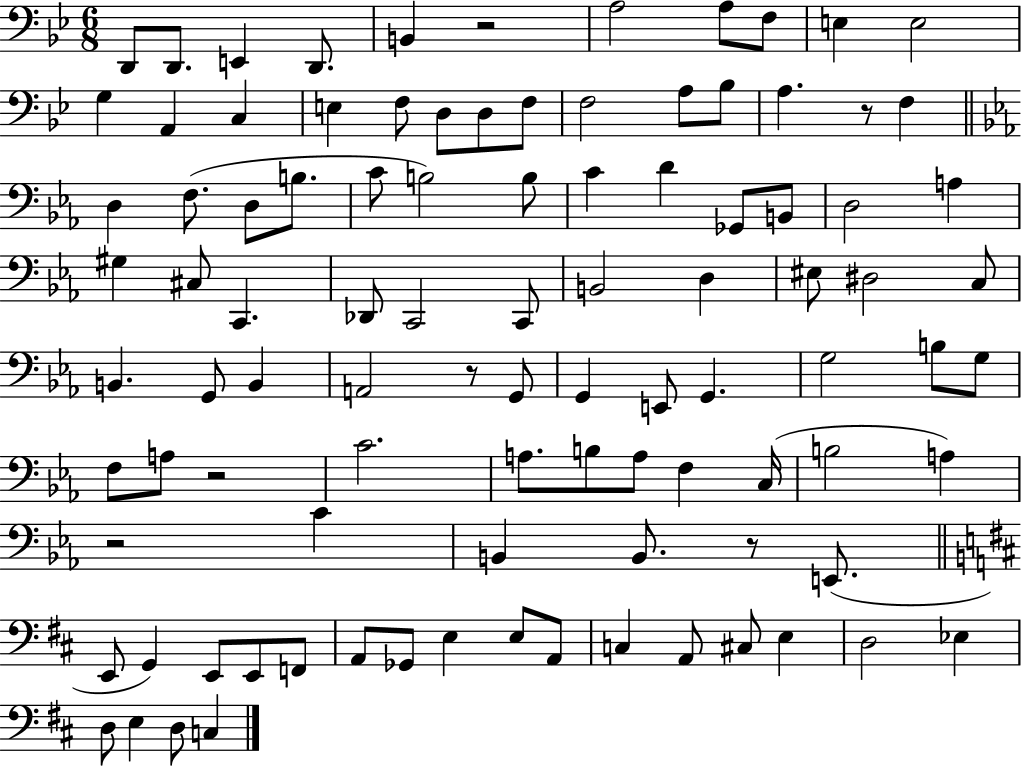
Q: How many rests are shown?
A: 6